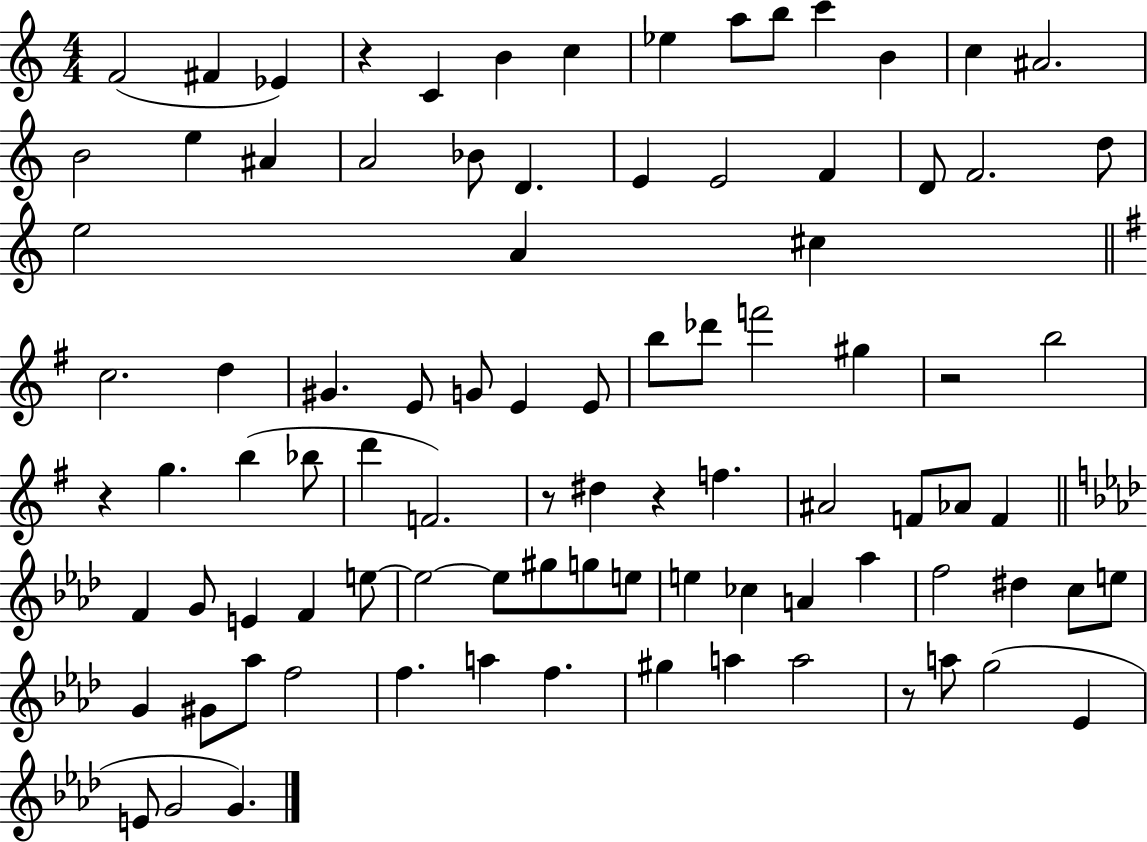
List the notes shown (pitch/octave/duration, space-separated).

F4/h F#4/q Eb4/q R/q C4/q B4/q C5/q Eb5/q A5/e B5/e C6/q B4/q C5/q A#4/h. B4/h E5/q A#4/q A4/h Bb4/e D4/q. E4/q E4/h F4/q D4/e F4/h. D5/e E5/h A4/q C#5/q C5/h. D5/q G#4/q. E4/e G4/e E4/q E4/e B5/e Db6/e F6/h G#5/q R/h B5/h R/q G5/q. B5/q Bb5/e D6/q F4/h. R/e D#5/q R/q F5/q. A#4/h F4/e Ab4/e F4/q F4/q G4/e E4/q F4/q E5/e E5/h E5/e G#5/e G5/e E5/e E5/q Cb5/q A4/q Ab5/q F5/h D#5/q C5/e E5/e G4/q G#4/e Ab5/e F5/h F5/q. A5/q F5/q. G#5/q A5/q A5/h R/e A5/e G5/h Eb4/q E4/e G4/h G4/q.